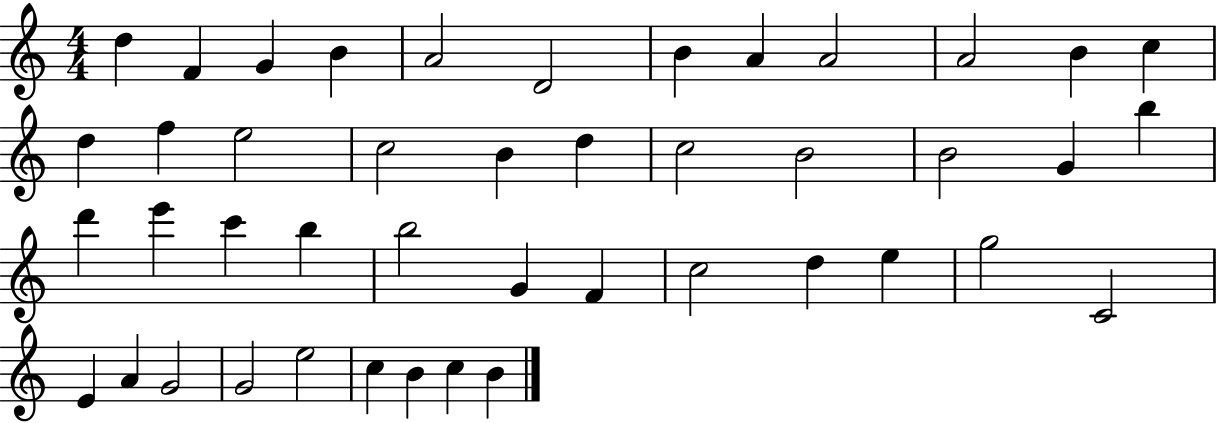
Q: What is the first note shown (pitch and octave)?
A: D5